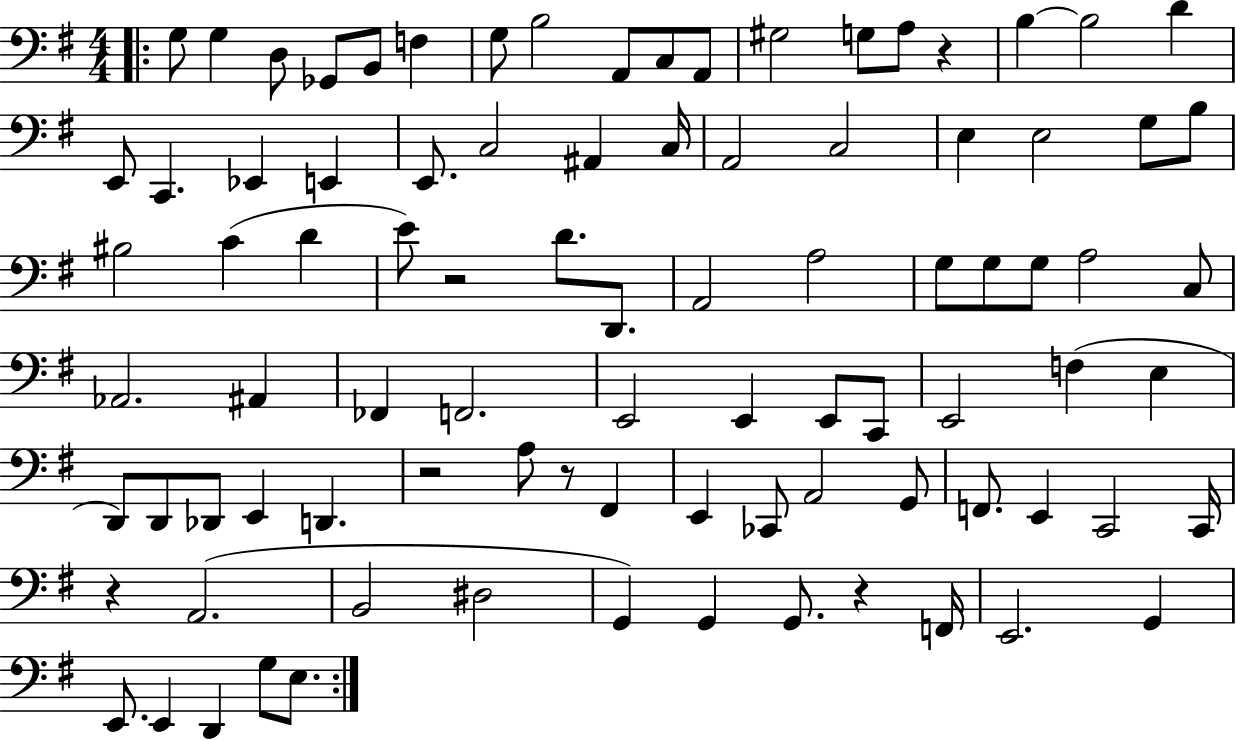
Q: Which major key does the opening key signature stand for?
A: G major